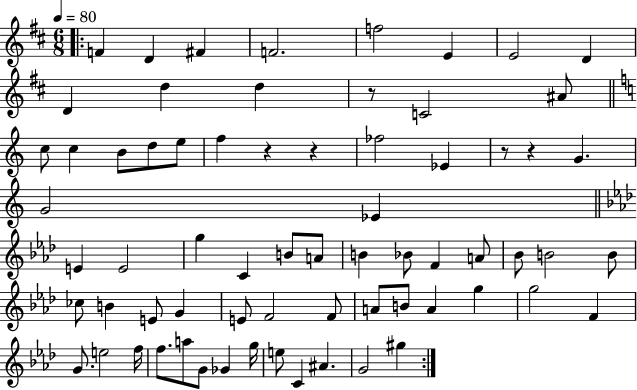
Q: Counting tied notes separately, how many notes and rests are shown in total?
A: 68